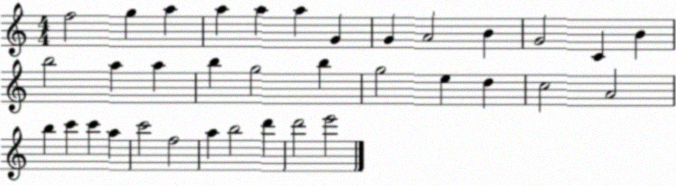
X:1
T:
M:4/4
L:1/8
K:C
f4 g2 a2 | a2 a2 a2 G2 | G2 A4 B2 | G4 C2 B2 |
b4 a2 a2 | b2 g4 b2 | g4 e2 d2 | c4 A4 |
b2 c'2 c'2 a2 | c'4 f4 | a2 b4 d'2 | d'4 e'4 |]